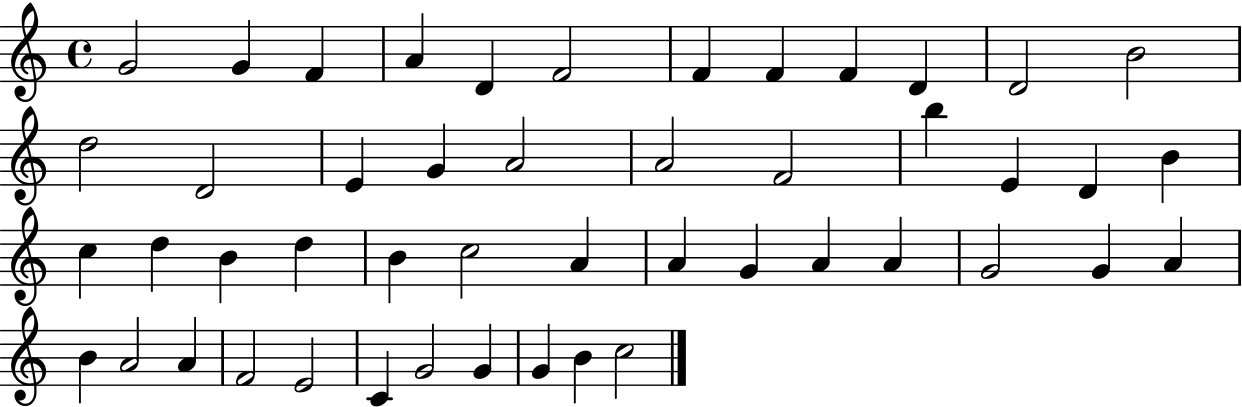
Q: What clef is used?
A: treble